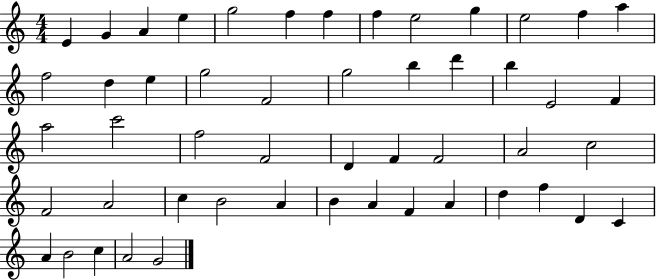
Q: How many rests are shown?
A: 0